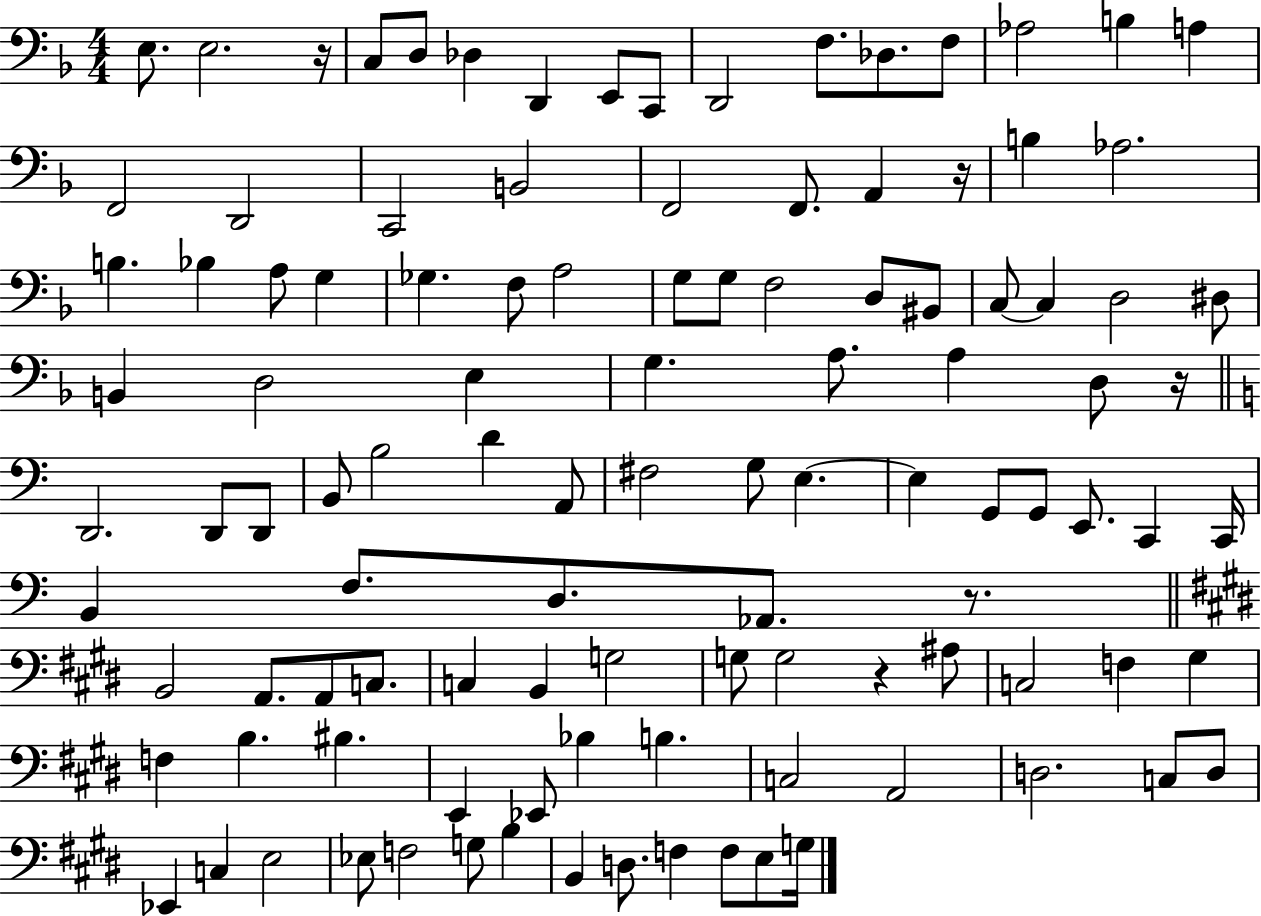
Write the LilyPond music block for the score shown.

{
  \clef bass
  \numericTimeSignature
  \time 4/4
  \key f \major
  e8. e2. r16 | c8 d8 des4 d,4 e,8 c,8 | d,2 f8. des8. f8 | aes2 b4 a4 | \break f,2 d,2 | c,2 b,2 | f,2 f,8. a,4 r16 | b4 aes2. | \break b4. bes4 a8 g4 | ges4. f8 a2 | g8 g8 f2 d8 bis,8 | c8~ c4 d2 dis8 | \break b,4 d2 e4 | g4. a8. a4 d8 r16 | \bar "||" \break \key a \minor d,2. d,8 d,8 | b,8 b2 d'4 a,8 | fis2 g8 e4.~ | e4 g,8 g,8 e,8. c,4 c,16 | \break b,4 f8. d8. aes,8. r8. | \bar "||" \break \key e \major b,2 a,8. a,8 c8. | c4 b,4 g2 | g8 g2 r4 ais8 | c2 f4 gis4 | \break f4 b4. bis4. | e,4 ees,8 bes4 b4. | c2 a,2 | d2. c8 d8 | \break ees,4 c4 e2 | ees8 f2 g8 b4 | b,4 d8. f4 f8 e8 g16 | \bar "|."
}